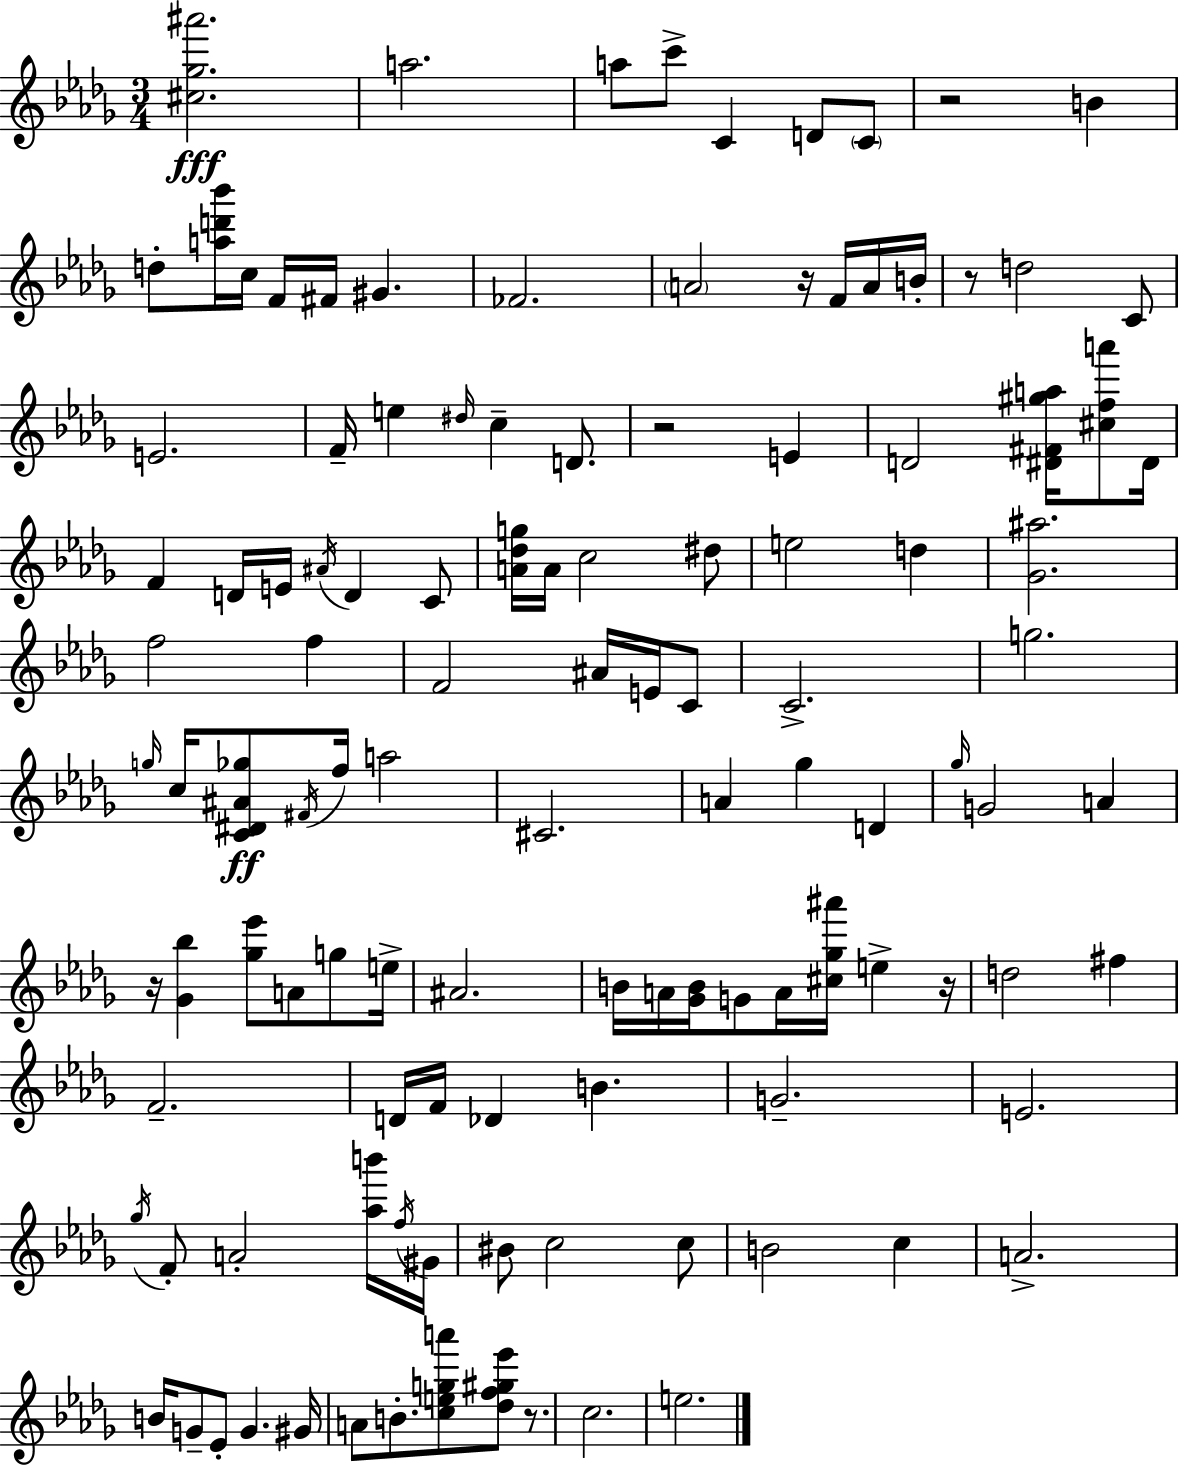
[C#5,Gb5,A#6]/h. A5/h. A5/e C6/e C4/q D4/e C4/e R/h B4/q D5/e [A5,D6,Bb6]/s C5/s F4/s F#4/s G#4/q. Fb4/h. A4/h R/s F4/s A4/s B4/s R/e D5/h C4/e E4/h. F4/s E5/q {D#5/s} C5/q D4/e. R/h E4/q D4/h [D#4,F#4,G#5,A5]/s [C#5,F5,A6]/e D#4/s F4/q D4/s E4/s {A#4/s} D4/q C4/e [A4,Db5,G5]/s A4/s C5/h D#5/e E5/h D5/q [Gb4,A#5]/h. F5/h F5/q F4/h A#4/s E4/s C4/e C4/h. G5/h. {G5/s} C5/s [C4,D#4,A#4,Gb5]/e {F#4/s} F5/s A5/h C#4/h. A4/q Gb5/q D4/q {Gb5/s} G4/h A4/q R/s [Gb4,Bb5]/q [Gb5,Eb6]/e A4/e G5/e E5/s A#4/h. B4/s A4/s [Gb4,B4]/s G4/e A4/s [C#5,Gb5,A#6]/s E5/q R/s D5/h F#5/q F4/h. D4/s F4/s Db4/q B4/q. G4/h. E4/h. {Gb5/s} F4/e A4/h [Ab5,B6]/s {F5/s} G#4/s B#4/e C5/h C5/e B4/h C5/q A4/h. B4/s G4/e Eb4/e G4/q. G#4/s A4/e B4/e. [C5,E5,G5,A6]/e [Db5,F5,G#5,Eb6]/e R/e. C5/h. E5/h.